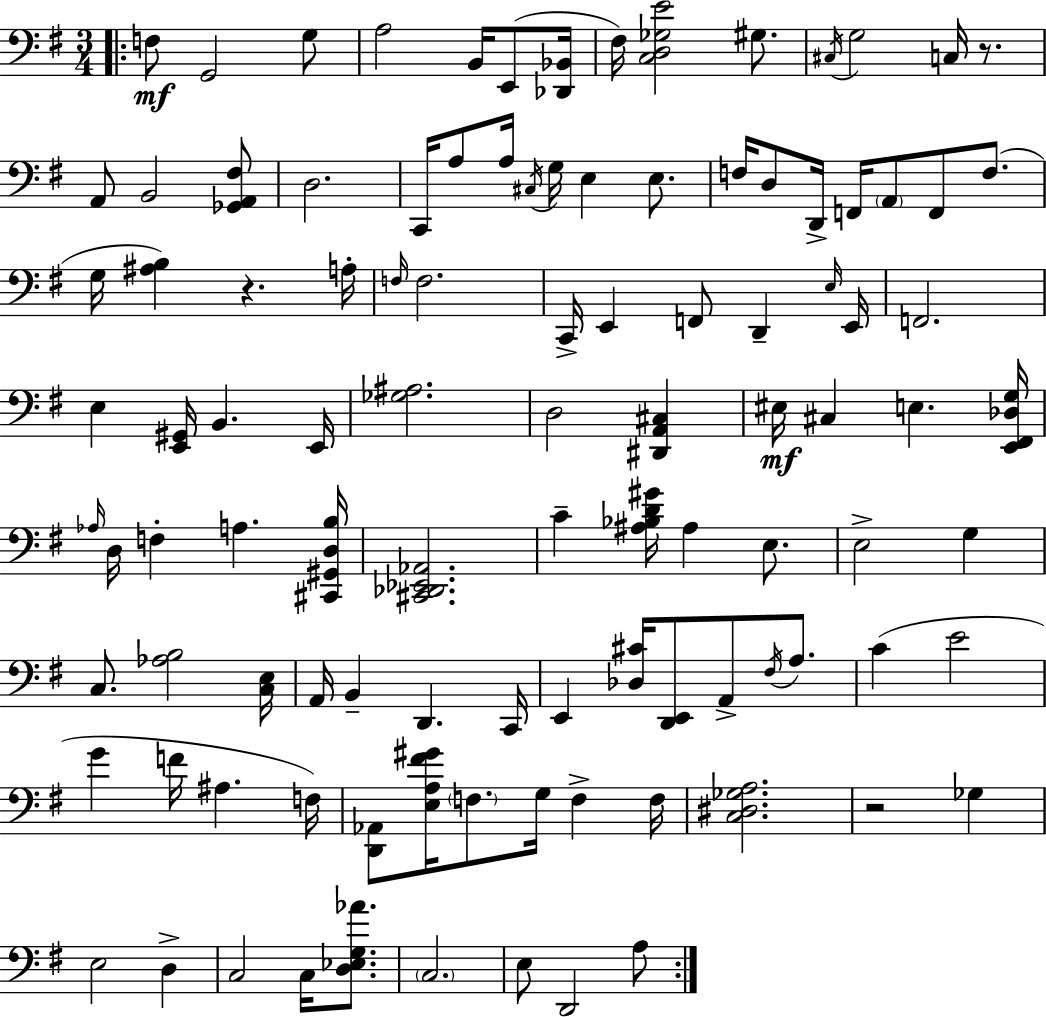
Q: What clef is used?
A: bass